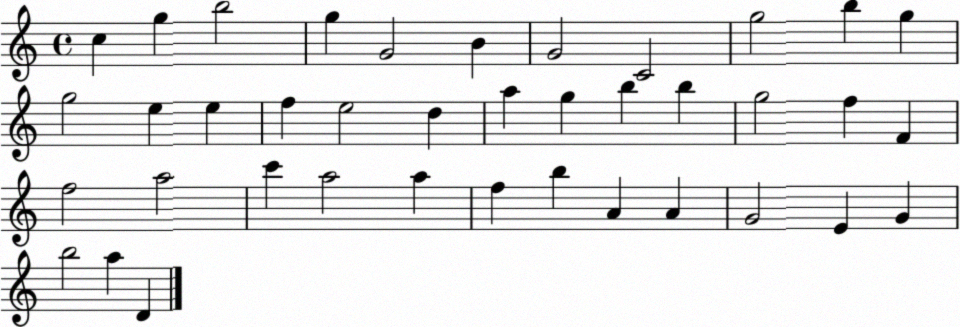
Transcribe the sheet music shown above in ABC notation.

X:1
T:
M:C
L:1/8
K:C
c2 g2 b4 | g2 G4 B2 | G4 C4 | g4 b2 g2 |
g4 e2 e2 | f2 e4 d2 | a2 g2 b2 b2 | g4 f2 F2 |
f4 a4 | c'2 a4 a2 | f2 b2 A2 A2 | G4 E2 G2 |
b4 a2 D2 |]